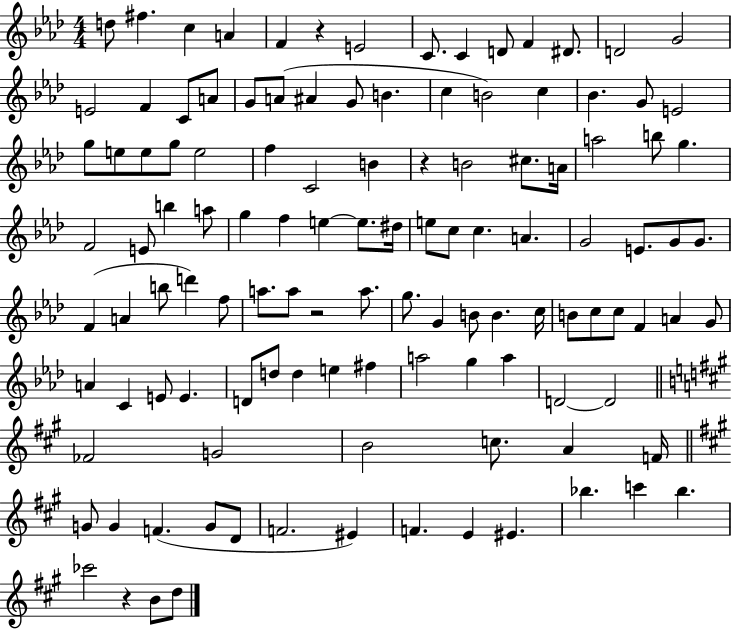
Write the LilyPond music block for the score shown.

{
  \clef treble
  \numericTimeSignature
  \time 4/4
  \key aes \major
  d''8 fis''4. c''4 a'4 | f'4 r4 e'2 | c'8. c'4 d'8 f'4 dis'8. | d'2 g'2 | \break e'2 f'4 c'8 a'8 | g'8 a'8( ais'4 g'8 b'4. | c''4 b'2) c''4 | bes'4. g'8 e'2 | \break g''8 e''8 e''8 g''8 e''2 | f''4 c'2 b'4 | r4 b'2 cis''8. a'16 | a''2 b''8 g''4. | \break f'2 e'8 b''4 a''8 | g''4 f''4 e''4~ e''8. dis''16 | e''8 c''8 c''4. a'4. | g'2 e'8. g'8 g'8. | \break f'4( a'4 b''8 d'''4) f''8 | a''8. a''8 r2 a''8. | g''8. g'4 b'8 b'4. c''16 | b'8 c''8 c''8 f'4 a'4 g'8 | \break a'4 c'4 e'8 e'4. | d'8 d''8 d''4 e''4 fis''4 | a''2 g''4 a''4 | d'2~ d'2 | \break \bar "||" \break \key a \major fes'2 g'2 | b'2 c''8. a'4 f'16 | \bar "||" \break \key a \major g'8 g'4 f'4.( g'8 d'8 | f'2. eis'4) | f'4. e'4 eis'4. | bes''4. c'''4 bes''4. | \break ces'''2 r4 b'8 d''8 | \bar "|."
}